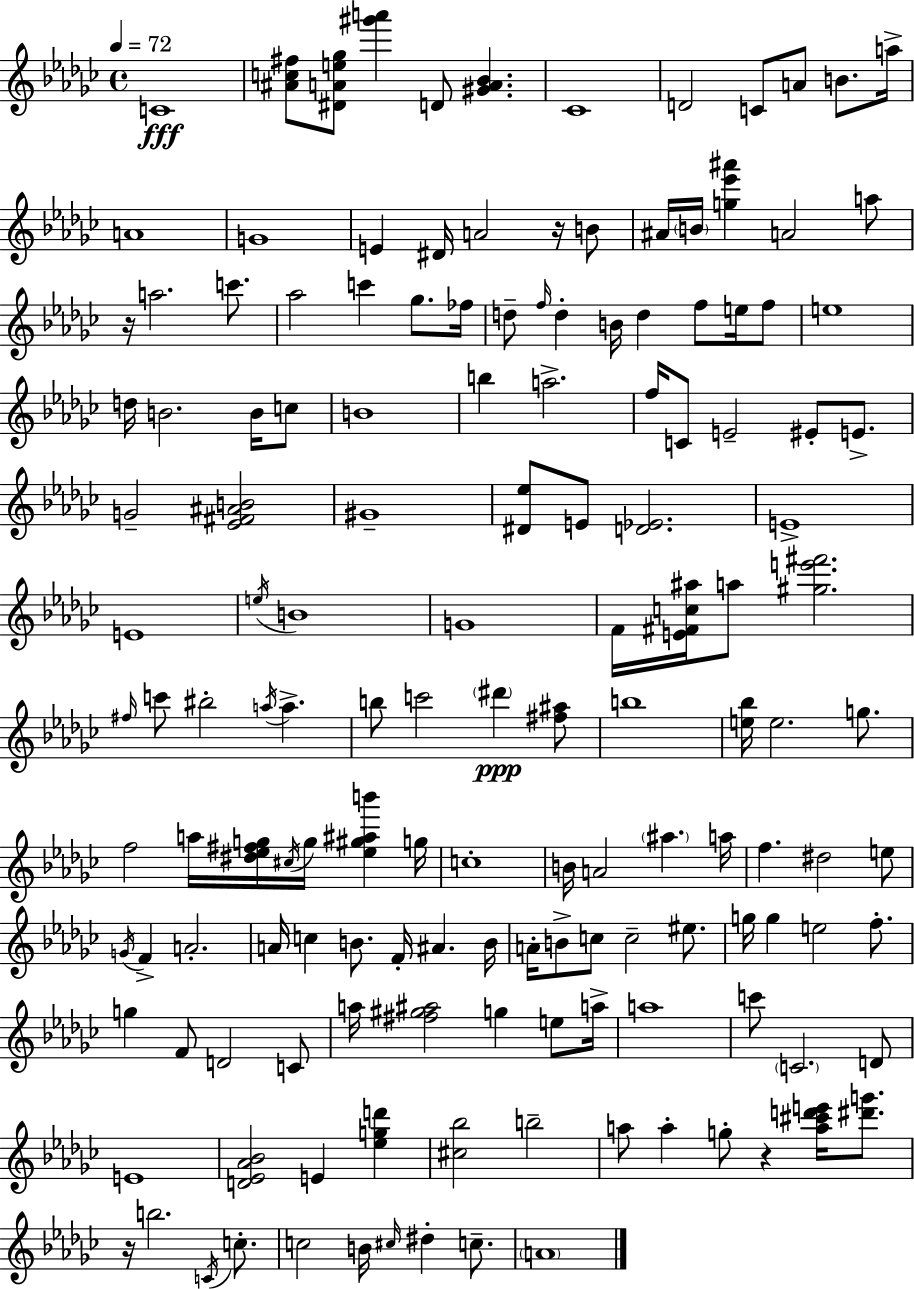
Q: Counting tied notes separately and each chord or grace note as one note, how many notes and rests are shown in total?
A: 148